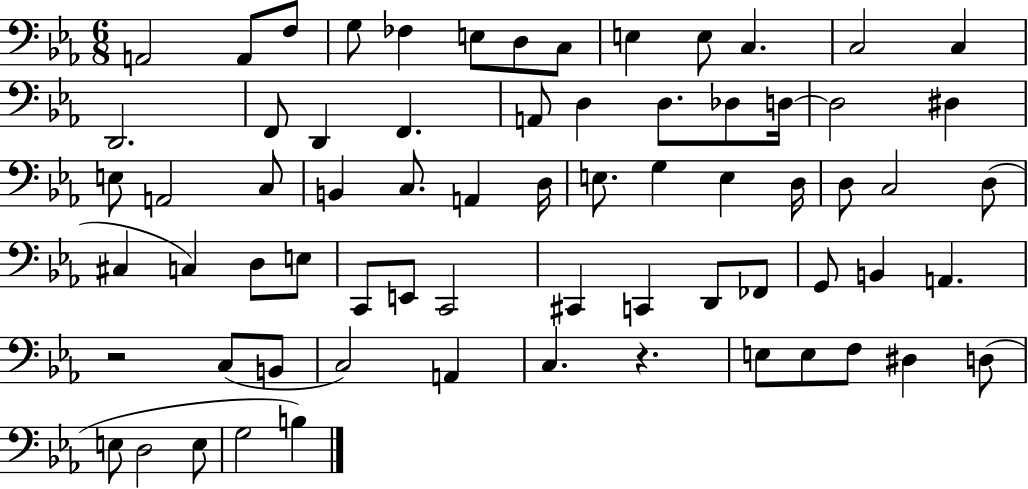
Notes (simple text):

A2/h A2/e F3/e G3/e Fb3/q E3/e D3/e C3/e E3/q E3/e C3/q. C3/h C3/q D2/h. F2/e D2/q F2/q. A2/e D3/q D3/e. Db3/e D3/s D3/h D#3/q E3/e A2/h C3/e B2/q C3/e. A2/q D3/s E3/e. G3/q E3/q D3/s D3/e C3/h D3/e C#3/q C3/q D3/e E3/e C2/e E2/e C2/h C#2/q C2/q D2/e Fb2/e G2/e B2/q A2/q. R/h C3/e B2/e C3/h A2/q C3/q. R/q. E3/e E3/e F3/e D#3/q D3/e E3/e D3/h E3/e G3/h B3/q